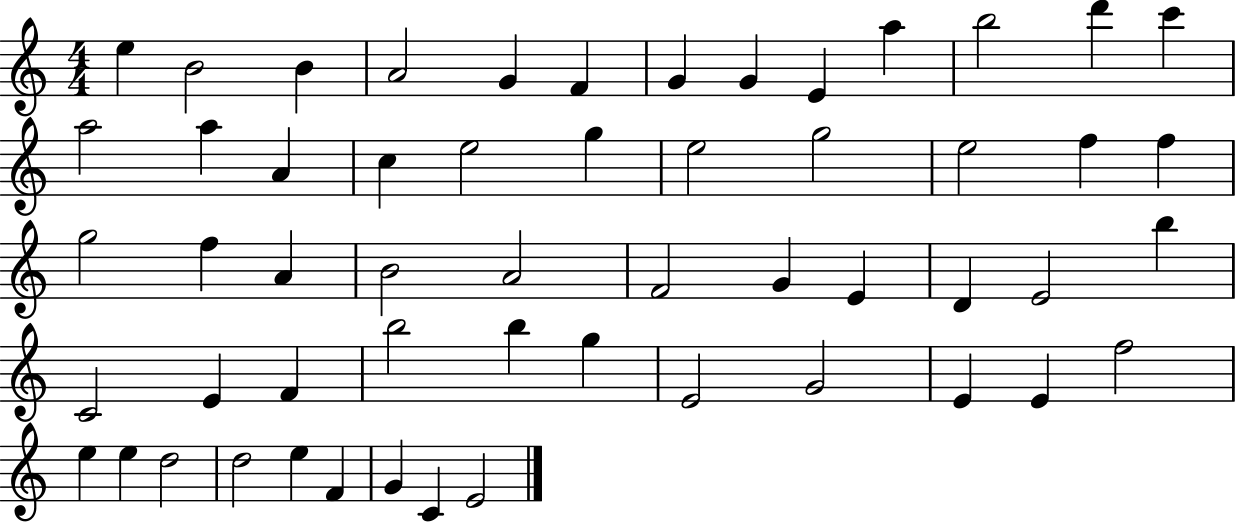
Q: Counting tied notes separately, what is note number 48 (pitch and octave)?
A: E5